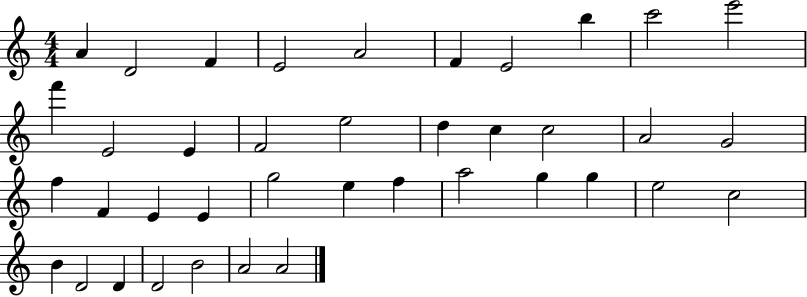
{
  \clef treble
  \numericTimeSignature
  \time 4/4
  \key c \major
  a'4 d'2 f'4 | e'2 a'2 | f'4 e'2 b''4 | c'''2 e'''2 | \break f'''4 e'2 e'4 | f'2 e''2 | d''4 c''4 c''2 | a'2 g'2 | \break f''4 f'4 e'4 e'4 | g''2 e''4 f''4 | a''2 g''4 g''4 | e''2 c''2 | \break b'4 d'2 d'4 | d'2 b'2 | a'2 a'2 | \bar "|."
}